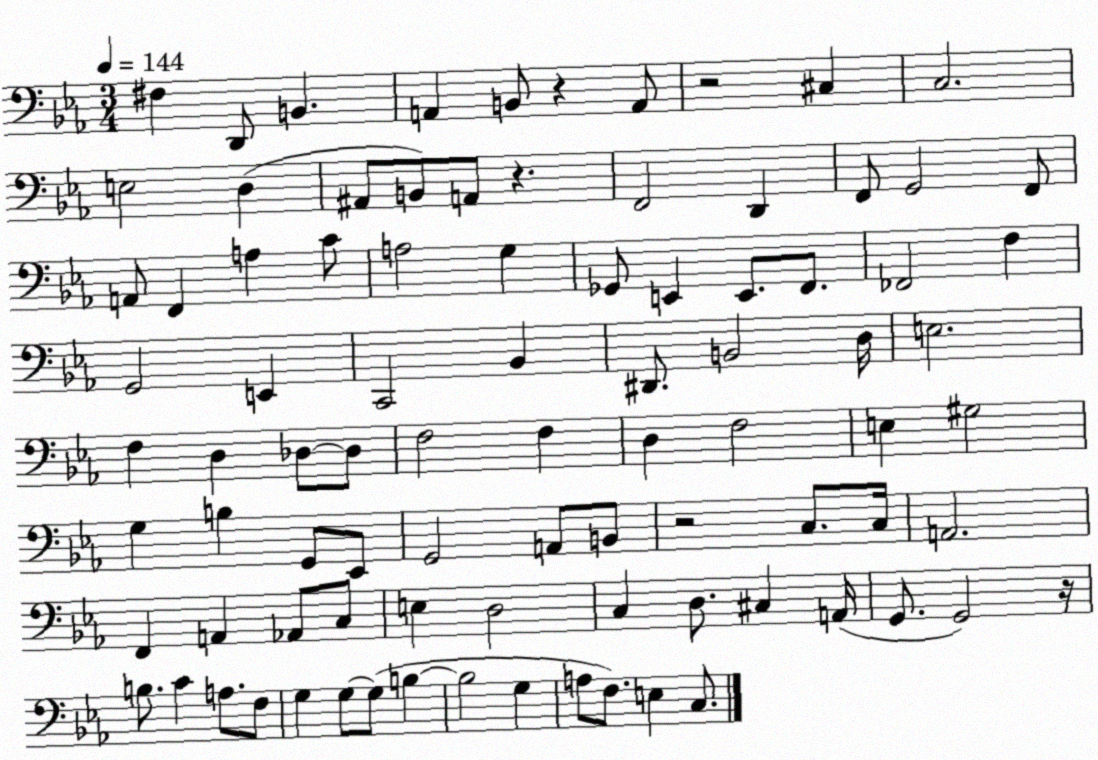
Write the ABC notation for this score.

X:1
T:
M:3/4
L:1/8
Q:1/4=144
K:Eb clef=bass
^F,2 D,, =B,,3 | =A,,2 =B,, z2 =A,, | z4 ^C,2 | C,6 |
=E,4 (D,2 | ^A,, =B,,) =A,, z3 | F,,4 D,,2 | F,, G,,4 F,, |
=A,, F,,2 =A,2 C | =A,4 G,2 | _G,, =E,,2 =E,,3/2 F,,3/2 | _F,,4 =F,2 |
G,,4 =E,,2 | C,,4 B,,2 | ^D,,3/2 =B,,4 =D,/2 | =E,6 |
F,2 D,2 _D,- _D, | F,4 F,2 | D,2 F,4 | =E,2 ^G,4 |
G,2 =B,2 G,, E,, | G,,4 =A,, =B,, | z4 C,3/2 C,/2 | =A,,6 |
F,,2 =A,,2 _A,, C, | =E,2 D,4 | C,2 D,3/2 ^C,2 (=A,,/2 | G,,3/2 G,,4) z/2 |
=B,3/2 C2 =A,3/2 F, | G,2 G,- (G, =B,2- | =B,4 G,2 | =A, F,3/2) =E,2 C,3/2 |]